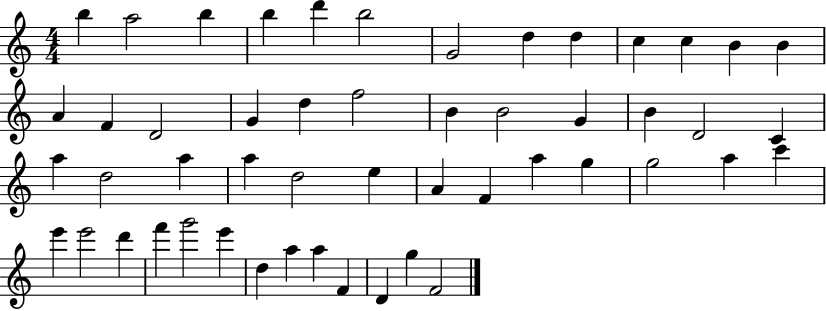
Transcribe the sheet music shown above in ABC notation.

X:1
T:
M:4/4
L:1/8
K:C
b2 a4 b2 | b2 d'2 b4 | G4 d2 d2 | c2 c2 B2 B2 |
A2 F2 D4 | G2 d2 f4 | B2 B4 G2 | B2 D4 C2 |
a2 d4 a2 | a2 d4 e2 | A2 F2 a2 g2 | g4 a2 c'2 |
e'2 e'4 d'2 | f'2 g'4 e'2 | d2 a2 a2 F2 | D2 g2 F4 |]